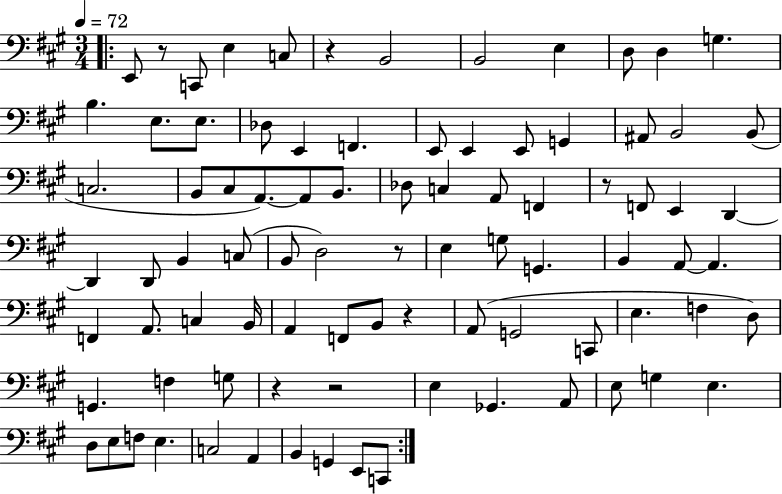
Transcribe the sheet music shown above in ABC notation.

X:1
T:
M:3/4
L:1/8
Q:1/4=72
K:A clef=bass
|: E,, z =C,, E,2 =C, | z2 B,,4 | B,,4 E,2 | D, D,2 =G,3 |
B,3 E,3/2 E,3/2 | _D, E,,2 =F,,3 | E,, E,,2 E,, =G,,2 | ^A,, B,,4 (B,, |
=C,6 | B,, C, A,,3/2-) A,, B,,3/2 | _D, =C,2 A,, =F,,2 | z =F,, E,,2 D,,2- |
D,,2 D,, B,,2 (=C, | B,, D,4) z | E,2 =G, =G,,3 | B,,2 A,,- A,,3 |
=F,,2 A,,3/2 =C,2 B,,/2 | A,,2 =F,, B,, z2 | (A,, =G,,4 =C,, | E,3 =F,2 D,) |
=G,,3 =F,2 =G, | z2 z4 | E,2 _G,,3 A,, | E, =G,2 E,3 |
D, E, =F, E,3 | =C,4 A,,2 | B,,2 =G,,2 E,, =C,, :|